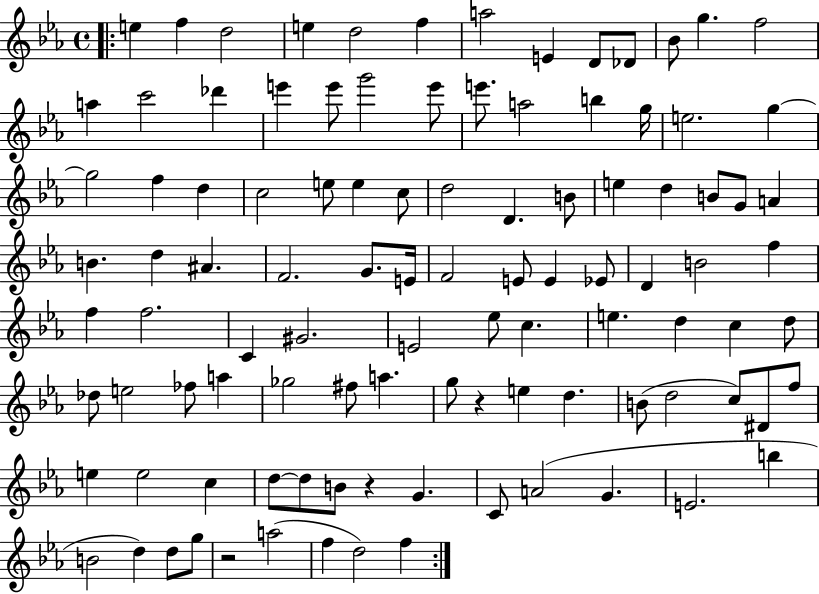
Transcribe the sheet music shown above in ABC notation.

X:1
T:
M:C
L:1/8
K:Eb
|: =e2 f2 d4 | =e2 d4 f2 | =a4 =E2 D _D | B g3 f4 |
=a2 c'4 _d'2 | =e'2 =e' g'4 =e' | =e'3/2 =a4 =b2 g/2 | =e6 g2- |
g4 f2 d2 | c4 =e =e2 c | d4 D3 =B | =e2 d2 =B G =A2 |
=B3 d2 ^A3 | F6 G3/2 =E/2 | F4 =E =E2 _E | D2 =B4 f2 |
f2 f6 | C2 ^G6 | =E4 _e c3 | =e3 d2 c2 d |
_d =e4 _f =a2 | _g4 ^f =a3 | g z2 =e2 d3 | (=B d4 c) ^D f |
=e2 =e4 c2 | d- d =B z2 G3 | C (=A4 G3 | =E6 =b2 |
=B4 d2) d g | z4 (=a4 | f2 d4) f2 :|